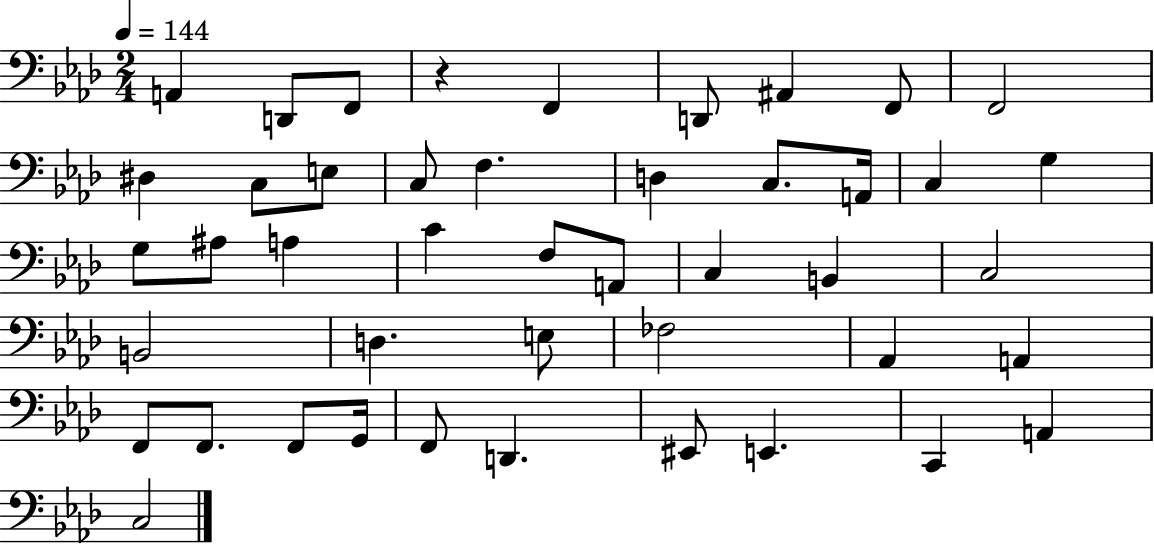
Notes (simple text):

A2/q D2/e F2/e R/q F2/q D2/e A#2/q F2/e F2/h D#3/q C3/e E3/e C3/e F3/q. D3/q C3/e. A2/s C3/q G3/q G3/e A#3/e A3/q C4/q F3/e A2/e C3/q B2/q C3/h B2/h D3/q. E3/e Fb3/h Ab2/q A2/q F2/e F2/e. F2/e G2/s F2/e D2/q. E#2/e E2/q. C2/q A2/q C3/h